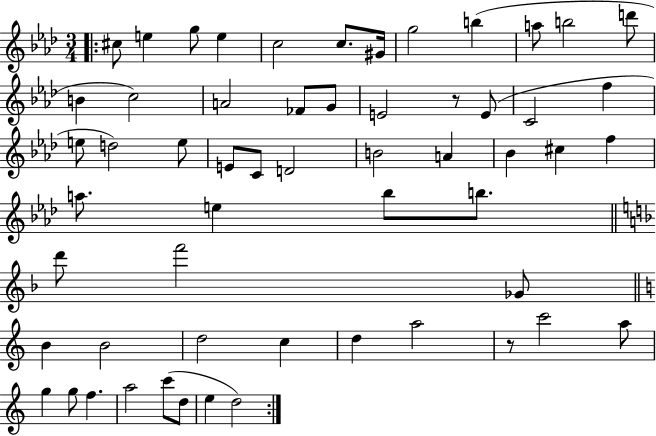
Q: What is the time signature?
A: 3/4